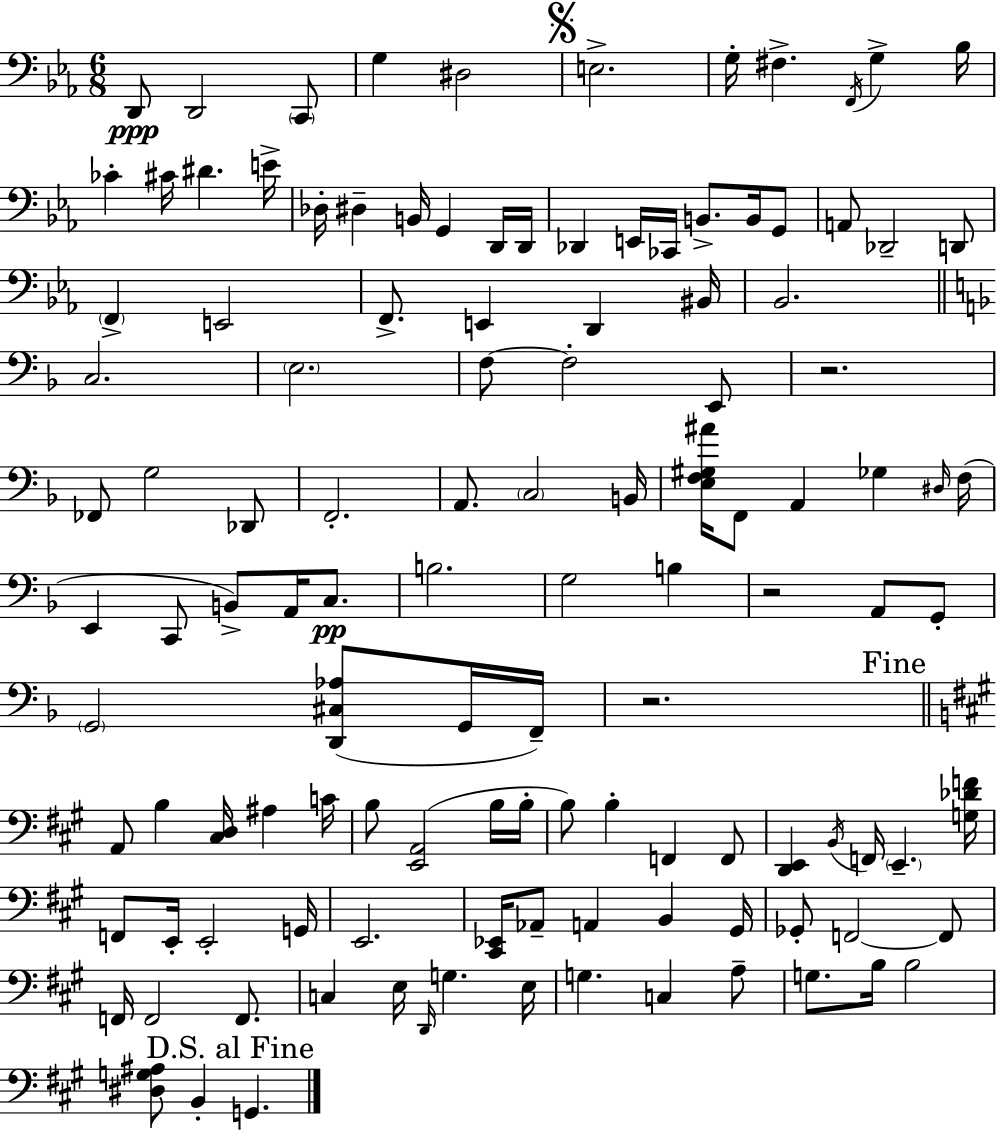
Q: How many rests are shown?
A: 3